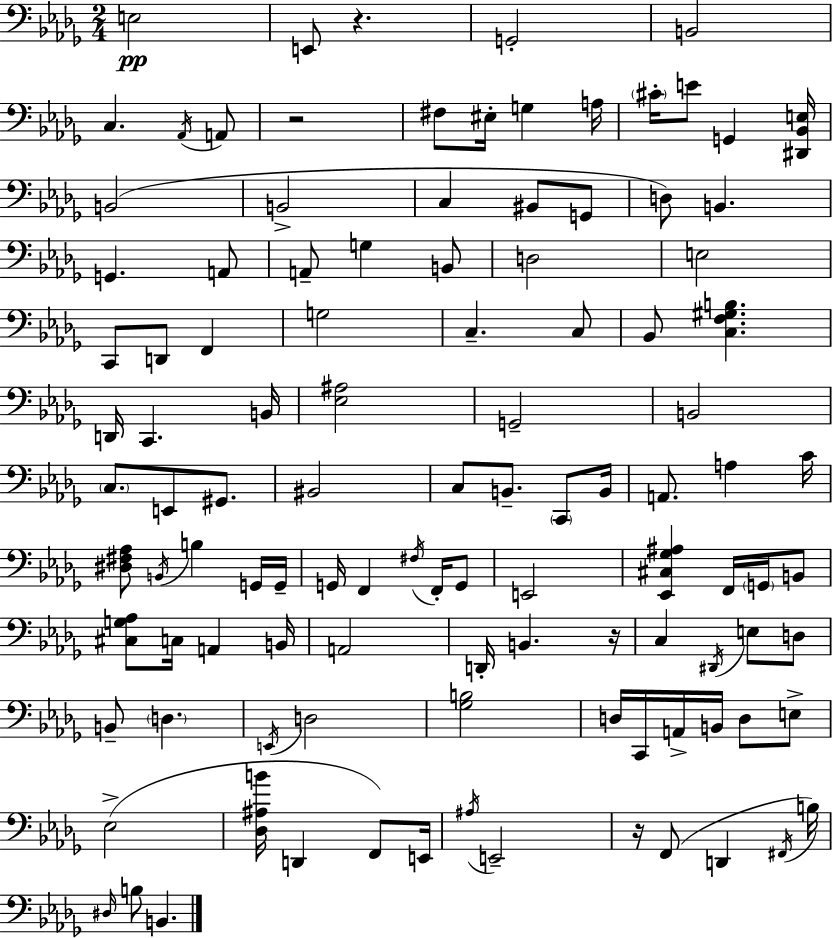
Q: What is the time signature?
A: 2/4